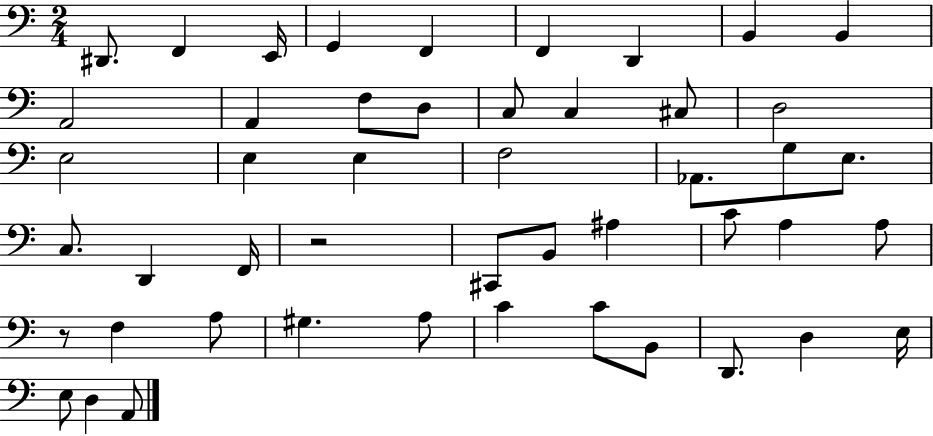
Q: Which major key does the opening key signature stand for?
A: C major